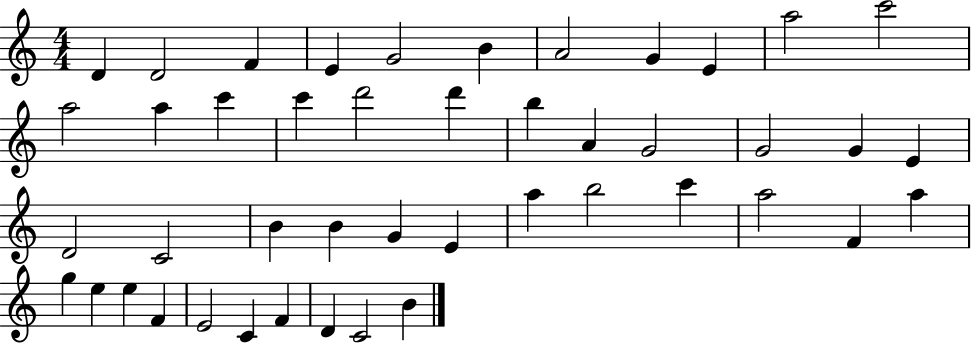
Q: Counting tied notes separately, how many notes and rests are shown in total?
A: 45